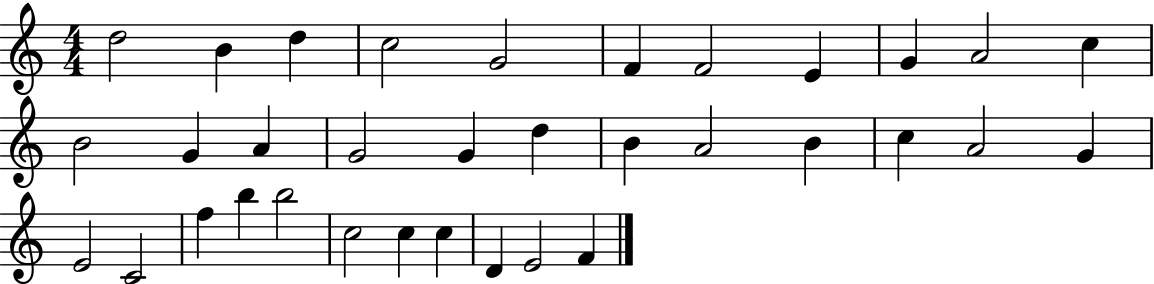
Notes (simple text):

D5/h B4/q D5/q C5/h G4/h F4/q F4/h E4/q G4/q A4/h C5/q B4/h G4/q A4/q G4/h G4/q D5/q B4/q A4/h B4/q C5/q A4/h G4/q E4/h C4/h F5/q B5/q B5/h C5/h C5/q C5/q D4/q E4/h F4/q